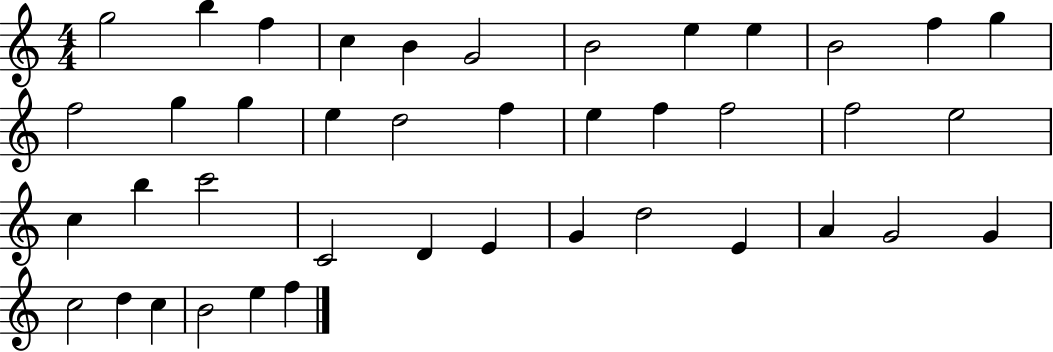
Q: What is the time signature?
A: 4/4